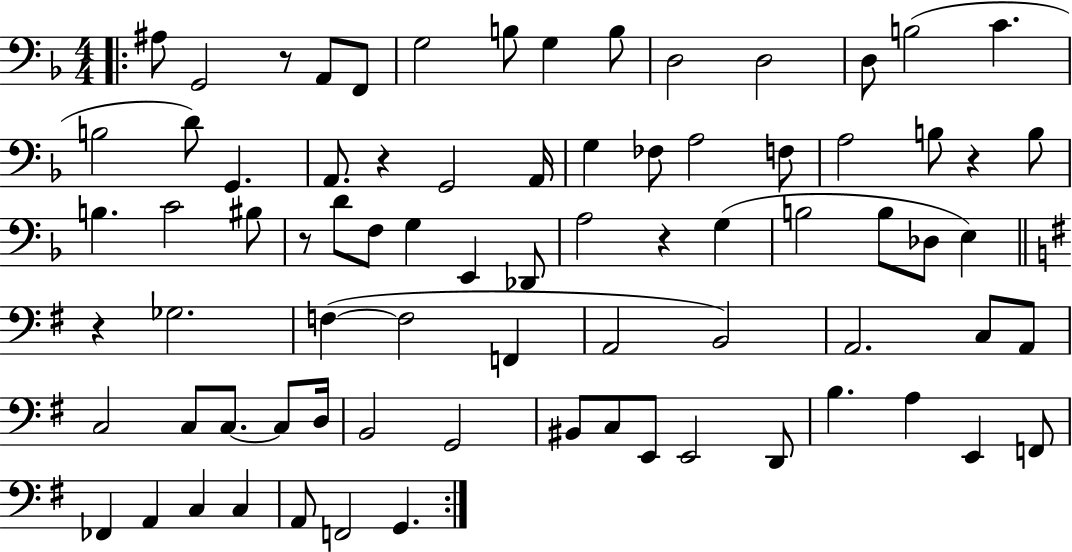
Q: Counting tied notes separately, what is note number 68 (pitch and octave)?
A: C3